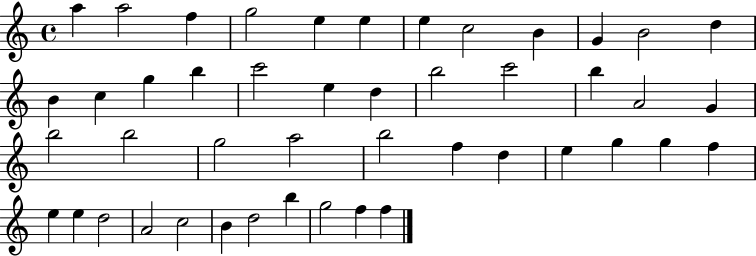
{
  \clef treble
  \time 4/4
  \defaultTimeSignature
  \key c \major
  a''4 a''2 f''4 | g''2 e''4 e''4 | e''4 c''2 b'4 | g'4 b'2 d''4 | \break b'4 c''4 g''4 b''4 | c'''2 e''4 d''4 | b''2 c'''2 | b''4 a'2 g'4 | \break b''2 b''2 | g''2 a''2 | b''2 f''4 d''4 | e''4 g''4 g''4 f''4 | \break e''4 e''4 d''2 | a'2 c''2 | b'4 d''2 b''4 | g''2 f''4 f''4 | \break \bar "|."
}